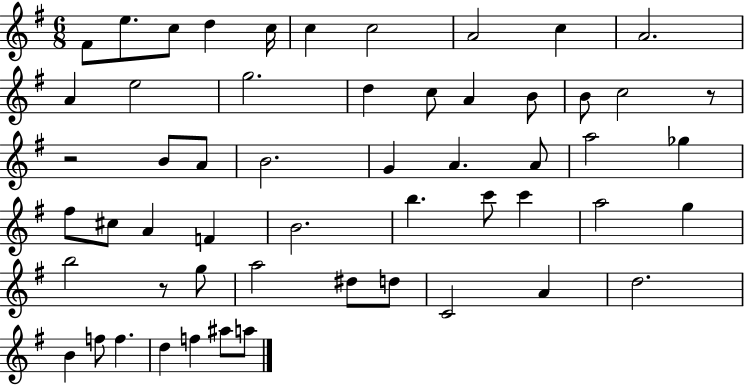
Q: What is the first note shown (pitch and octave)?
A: F#4